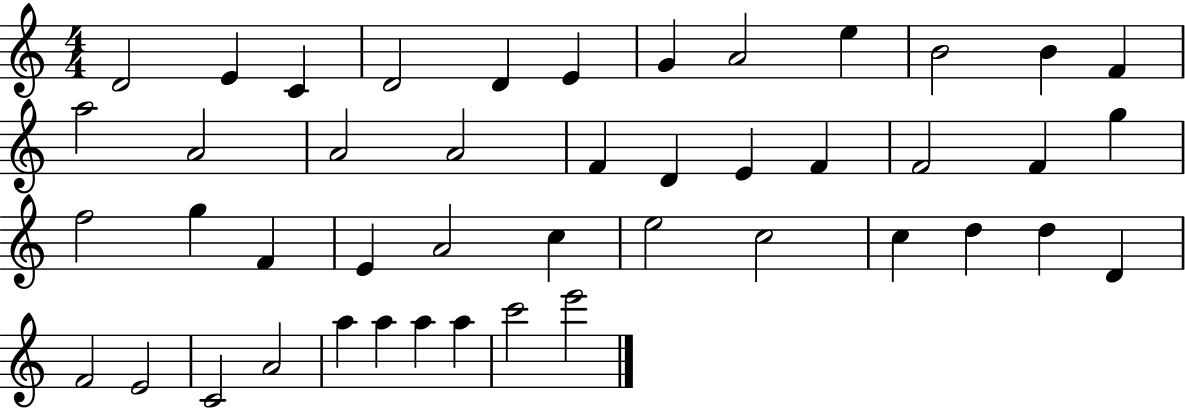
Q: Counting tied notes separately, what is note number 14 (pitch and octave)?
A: A4